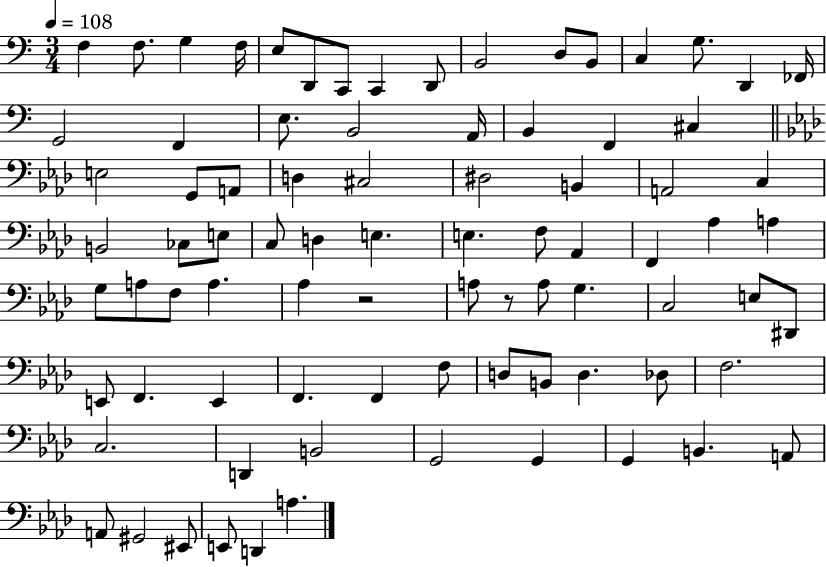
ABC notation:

X:1
T:
M:3/4
L:1/8
Q:1/4=108
K:C clef=bass
F,2 F,3/2 G,2 F,/2 | E, D,, C,, C,,2 D,, | B,,4 D, B,, | C,2 G,3/2 D,,2 _F,,/2 |
G,,4 F,,2 | E,3/2 B,,4 A,,/2 | B,,2 F,,2 ^C,2 ||
K:Ab clef=bass
=E,4 G,, =A,, | =D,2 ^C,4 | ^D,4 =B,,2 | =A,,4 C,2 |
=B,,4 _C, =E, | C, =D,2 =E,3 | =E,3 F, A,,2 | F,,2 A,2 =A,2 |
G, =A, F, =A,3 | A,2 z4 | =A, z =A, G,3 | C,4 =E, ^D,, |
=E,, F,,3 =E,,2 | F,,3 F,,2 F, | =D, =B,, =D,3 _D, | F,6 |
C,6 | =D,,2 =B,,4 | G,,4 G,,2 | G,,2 =B,,3 =A,, |
=A,, ^G,,4 ^E,, | =E,, =D,,2 =A,3 |]